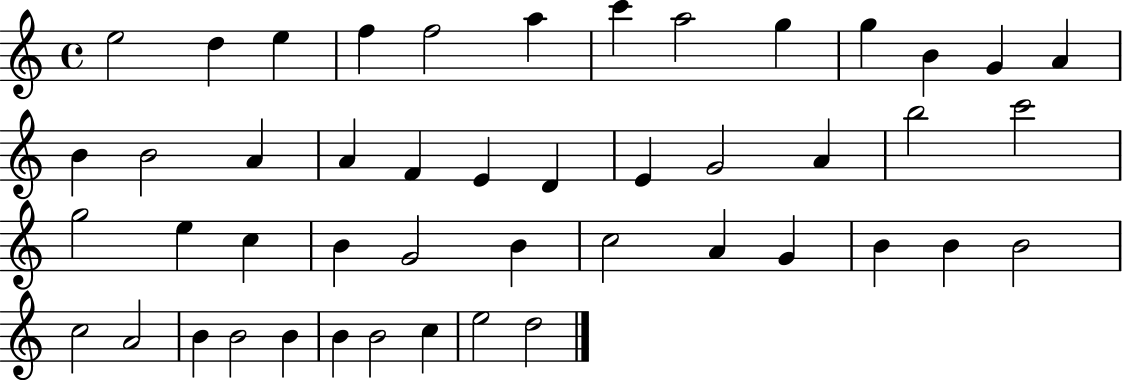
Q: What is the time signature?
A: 4/4